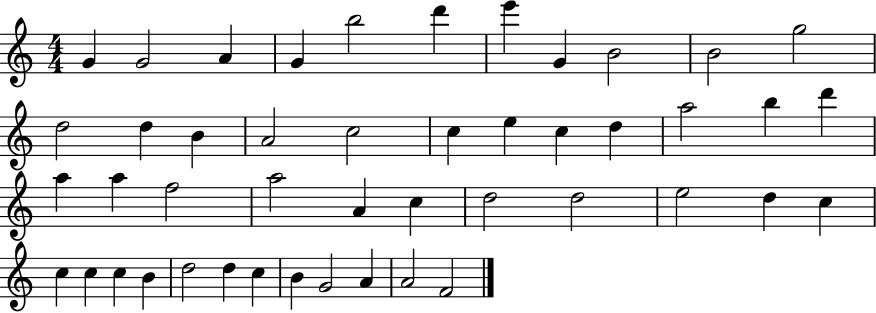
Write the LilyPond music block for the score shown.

{
  \clef treble
  \numericTimeSignature
  \time 4/4
  \key c \major
  g'4 g'2 a'4 | g'4 b''2 d'''4 | e'''4 g'4 b'2 | b'2 g''2 | \break d''2 d''4 b'4 | a'2 c''2 | c''4 e''4 c''4 d''4 | a''2 b''4 d'''4 | \break a''4 a''4 f''2 | a''2 a'4 c''4 | d''2 d''2 | e''2 d''4 c''4 | \break c''4 c''4 c''4 b'4 | d''2 d''4 c''4 | b'4 g'2 a'4 | a'2 f'2 | \break \bar "|."
}